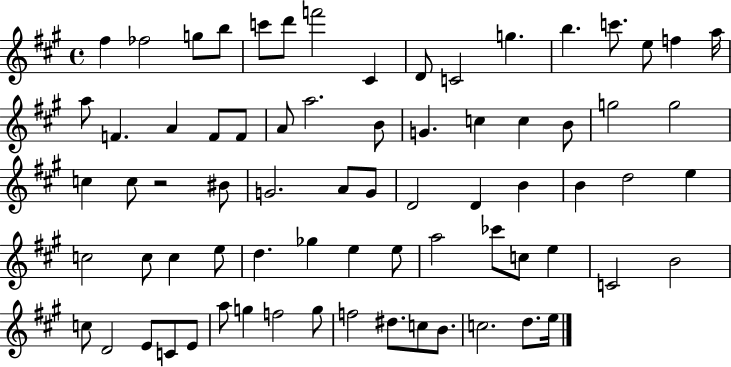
{
  \clef treble
  \time 4/4
  \defaultTimeSignature
  \key a \major
  fis''4 fes''2 g''8 b''8 | c'''8 d'''8 f'''2 cis'4 | d'8 c'2 g''4. | b''4. c'''8. e''8 f''4 a''16 | \break a''8 f'4. a'4 f'8 f'8 | a'8 a''2. b'8 | g'4. c''4 c''4 b'8 | g''2 g''2 | \break c''4 c''8 r2 bis'8 | g'2. a'8 g'8 | d'2 d'4 b'4 | b'4 d''2 e''4 | \break c''2 c''8 c''4 e''8 | d''4. ges''4 e''4 e''8 | a''2 ces'''8 c''8 e''4 | c'2 b'2 | \break c''8 d'2 e'8 c'8 e'8 | a''8 g''4 f''2 g''8 | f''2 dis''8. c''8 b'8. | c''2. d''8. e''16 | \break \bar "|."
}